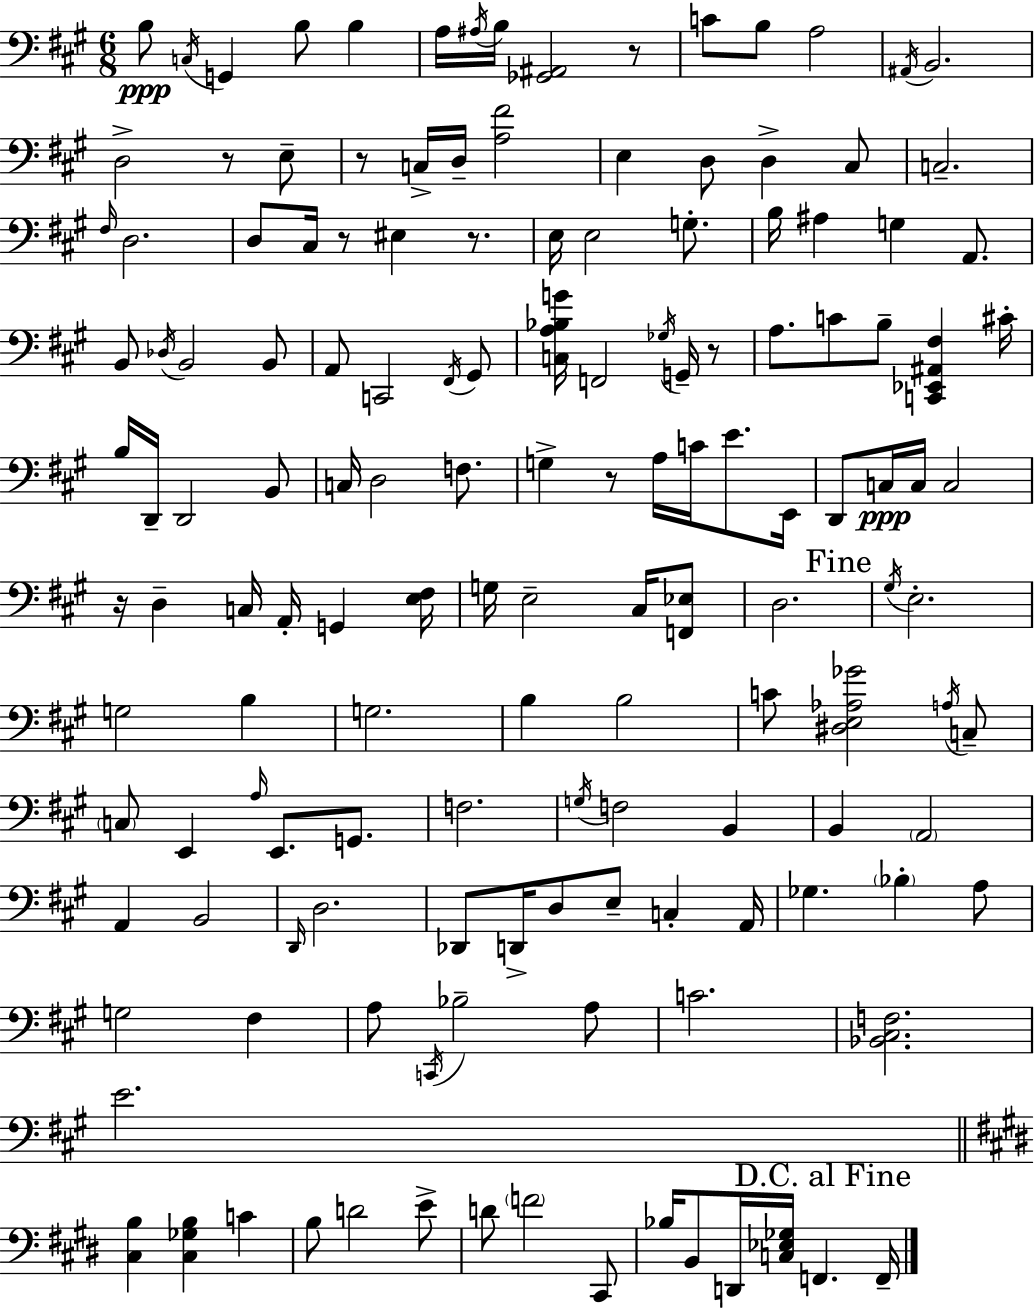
{
  \clef bass
  \numericTimeSignature
  \time 6/8
  \key a \major
  b8\ppp \acciaccatura { c16 } g,4 b8 b4 | a16 \acciaccatura { ais16 } b16 <ges, ais,>2 r8 | c'8 b8 a2 | \acciaccatura { ais,16 } b,2. | \break d2-> r8 e8-- | r8 c16-> d16-- <a fis'>2 | e4 d8 d4-> cis8 | c2.-- | \break \grace { fis16 } d2. | d8 cis16 r8 eis4 r8. | e16 e2 g8.-. | b16 ais4 g4 a,8. | \break b,8 \acciaccatura { des16 } b,2 b,8 | a,8 c,2 \acciaccatura { fis,16 } gis,8 | <c a bes g'>16 f,2 \acciaccatura { ges16 } g,16-- r8 | a8. c'8 b8-- <c, ees, ais, fis>4 cis'16-. | \break b16 d,16-- d,2 b,8 | c16 d2 f8. | g4-> r8 a16 c'16 e'8. e,16 | d,8 c16\ppp c16 c2 | \break r16 d4-- c16 a,16-. g,4 <e fis>16 | g16 e2-- cis16 <f, ees>8 | d2. | \once \override Score.RehearsalMark.break-visibility = #begin-of-line-invisible \once \override Score.RehearsalMark.self-alignment-X = #RIGHT \mark "Fine" \acciaccatura { gis16 } e2.-. | \break g2 b4 | g2. | b4 b2 | c'8 <dis e aes ges'>2 \acciaccatura { a16 } c8-- | \break \parenthesize c8 e,4 \grace { a16 } e,8. g,8. | f2. | \acciaccatura { g16 } f2 b,4 | b,4 \parenthesize a,2 | \break a,4 b,2 | \grace { d,16 } d2. | des,8 d,16-> d8 e8-- c4-. a,16 | ges4. \parenthesize bes4-. a8 | \break g2 fis4 | a8 \acciaccatura { c,16 } bes2-- a8 | c'2. | <bes, cis f>2. | \break e'2. | \bar "||" \break \key e \major <cis b>4 <cis ges b>4 c'4 | b8 d'2 e'8-> | d'8 \parenthesize f'2 cis,8 | bes16 b,8 d,16 <c ees ges>16 f,4. f,16-- | \break \once \override Score.RehearsalMark.break-visibility = #begin-of-line-invisible \once \override Score.RehearsalMark.self-alignment-X = #RIGHT \mark "D.C. al Fine" \bar "|."
}